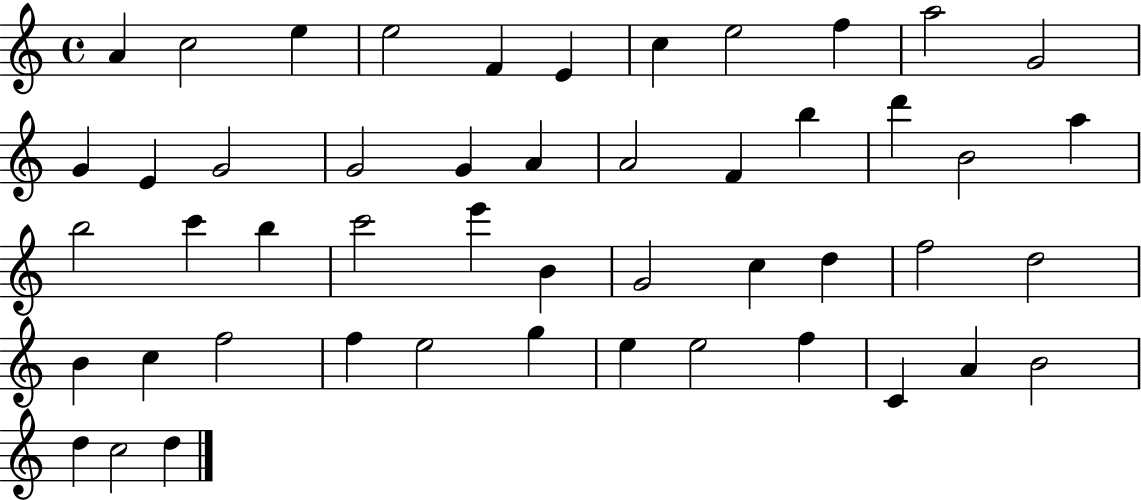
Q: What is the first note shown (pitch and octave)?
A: A4